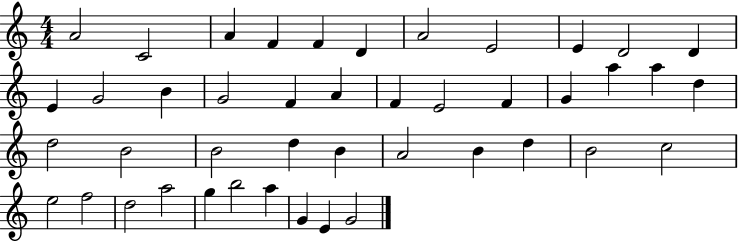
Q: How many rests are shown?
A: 0